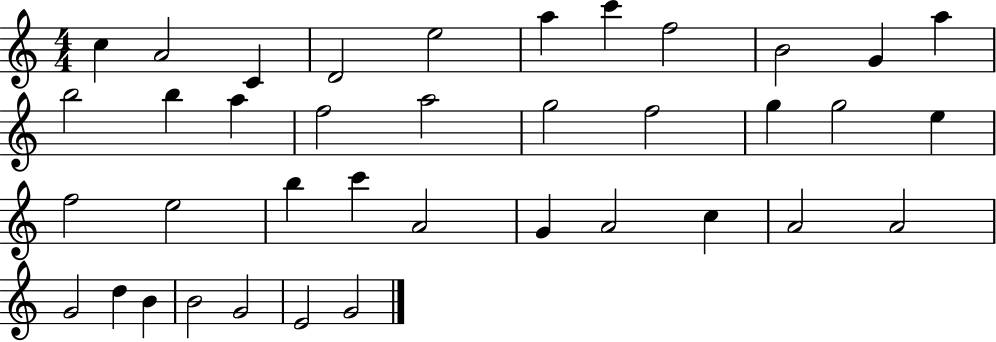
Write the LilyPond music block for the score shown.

{
  \clef treble
  \numericTimeSignature
  \time 4/4
  \key c \major
  c''4 a'2 c'4 | d'2 e''2 | a''4 c'''4 f''2 | b'2 g'4 a''4 | \break b''2 b''4 a''4 | f''2 a''2 | g''2 f''2 | g''4 g''2 e''4 | \break f''2 e''2 | b''4 c'''4 a'2 | g'4 a'2 c''4 | a'2 a'2 | \break g'2 d''4 b'4 | b'2 g'2 | e'2 g'2 | \bar "|."
}